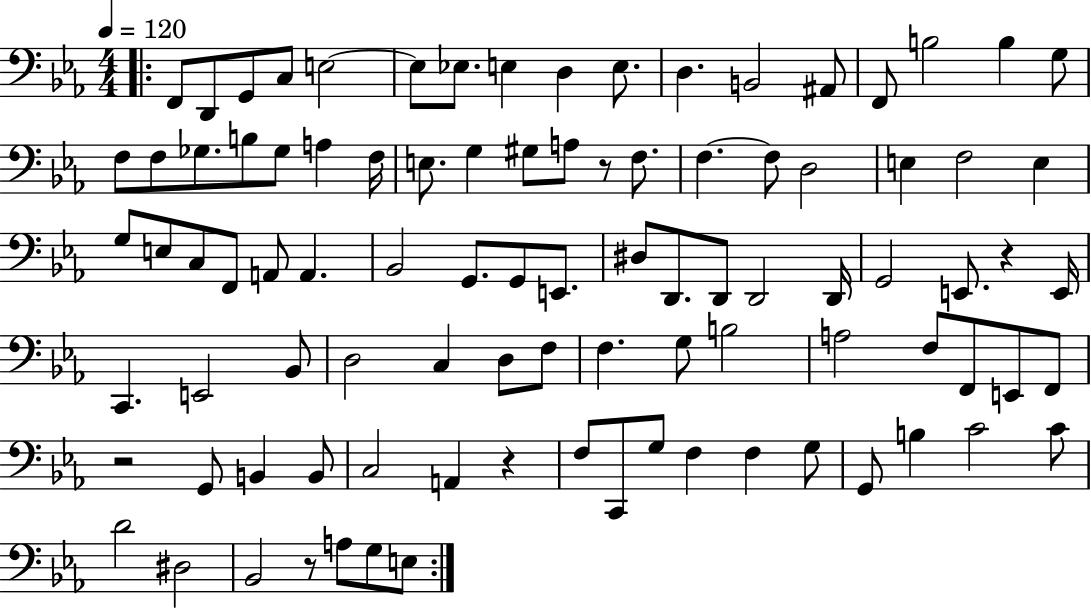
X:1
T:
M:4/4
L:1/8
Q:1/4=120
K:Eb clef=bass
|: F,, D,, G,, C, =E,4- | =E, _E,3/2 =E,2 D,2 =E,3/2 | D,3 =B,,4 ^A,, | F,, =B,4 =B,2 G, |
F, F, _G,3/2 =B, _G, =A,2 F,/2 | =E,3/2 G,2 ^G, =A, z F,3/2 | F,3- F, D,4 | =E,2 F,4 =E,2 |
G, =E, C, F,, =A,, =A,,3 | B,,4 G,,3/2 G,, =E,,3/2 | ^D, =D,,3/2 =D,, =D,,4 =D,,/2 | G,,4 =E,,3/2 z2 =E,,/2 |
C,,3 =E,,4 B,, | D,4 C,2 D, F, | F,3 G, =B,4 | =A,4 F, F,, =E,, F,, |
z4 G,, =B,,2 =B,, | C,4 =A,,2 z2 | F, C,, G, F,2 F,2 G, | G,, =B,2 C4 C |
D4 ^D,4 | B,,4 z =A, G, =E, :|